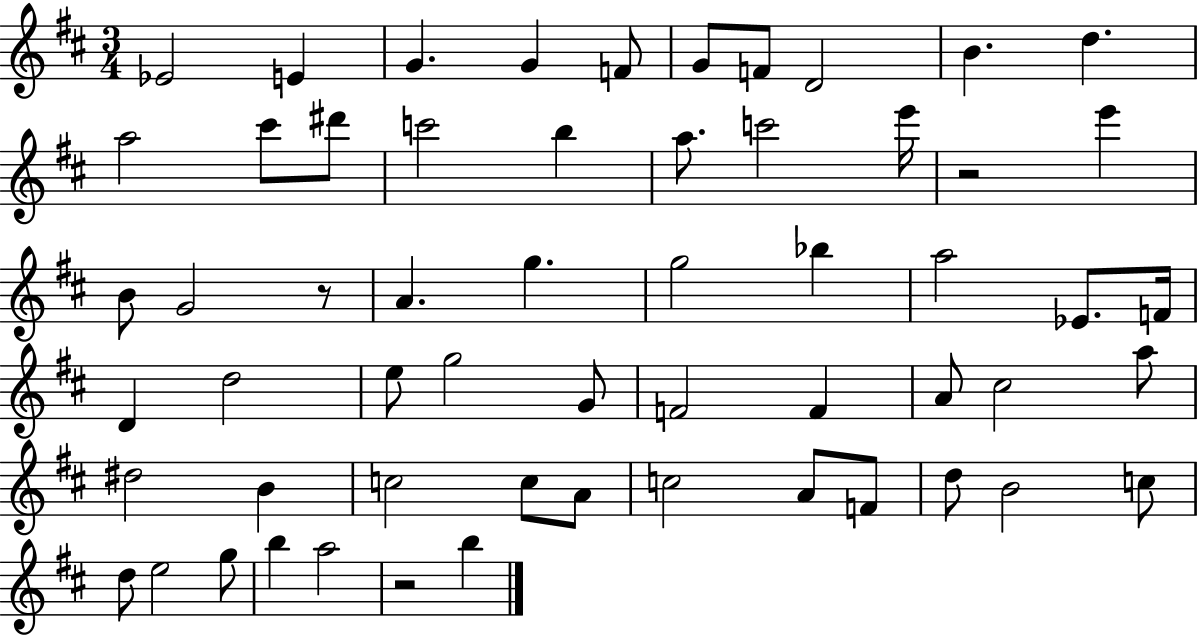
{
  \clef treble
  \numericTimeSignature
  \time 3/4
  \key d \major
  ees'2 e'4 | g'4. g'4 f'8 | g'8 f'8 d'2 | b'4. d''4. | \break a''2 cis'''8 dis'''8 | c'''2 b''4 | a''8. c'''2 e'''16 | r2 e'''4 | \break b'8 g'2 r8 | a'4. g''4. | g''2 bes''4 | a''2 ees'8. f'16 | \break d'4 d''2 | e''8 g''2 g'8 | f'2 f'4 | a'8 cis''2 a''8 | \break dis''2 b'4 | c''2 c''8 a'8 | c''2 a'8 f'8 | d''8 b'2 c''8 | \break d''8 e''2 g''8 | b''4 a''2 | r2 b''4 | \bar "|."
}